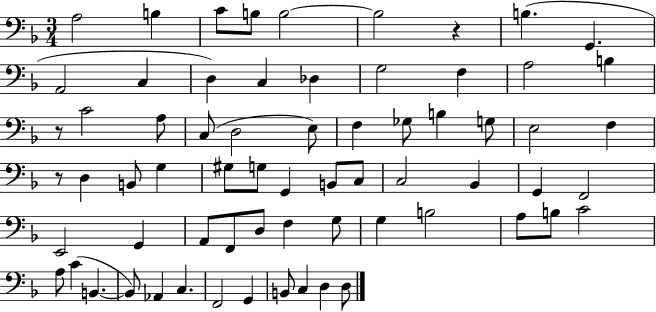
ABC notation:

X:1
T:
M:3/4
L:1/8
K:F clef=bass
A,4 =B,2 | C =B, =B,4- | =B,4 z2 | (=B,3 G,,3 |
A,,4 C,2 | D,2) C,2 _D,2 | G,4 F,2 | A,4 =B,2 |
z C4 A, | (C, D,4 E,) | F,2 _G, =B,2 =G, | E,4 F,2 |
z D,2 =B,, G,2 | ^G, =G, =G,,2 =B,, C, | C,4 B,,2 | G,,2 F,,4 |
E,,4 G,,2 | A,, F,, D, F,2 G, | G,2 =B,4 | A, =B, C4 |
A, (C2 =B,,3- | =B,,) _A,,2 C,3 | F,,4 G,,2 | =B,, C,2 D,2 D, |]